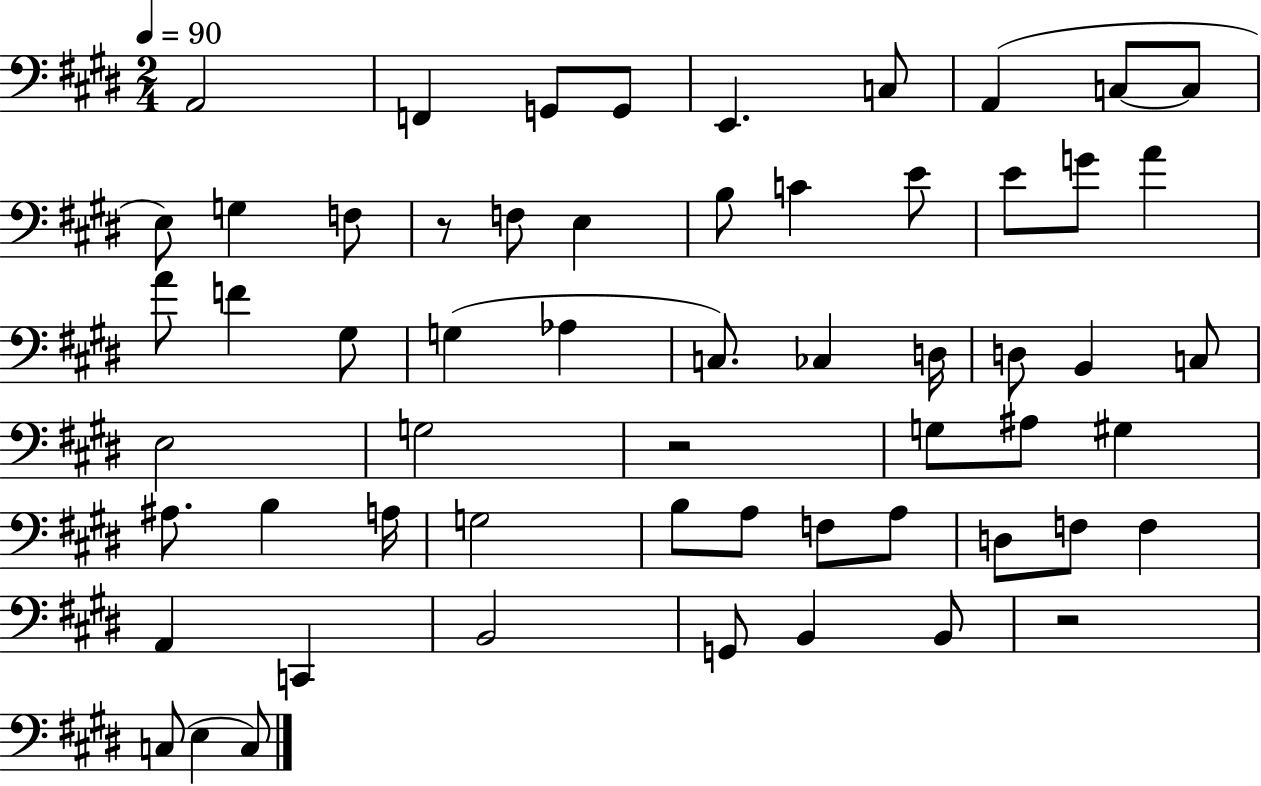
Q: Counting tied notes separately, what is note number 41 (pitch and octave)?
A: B3